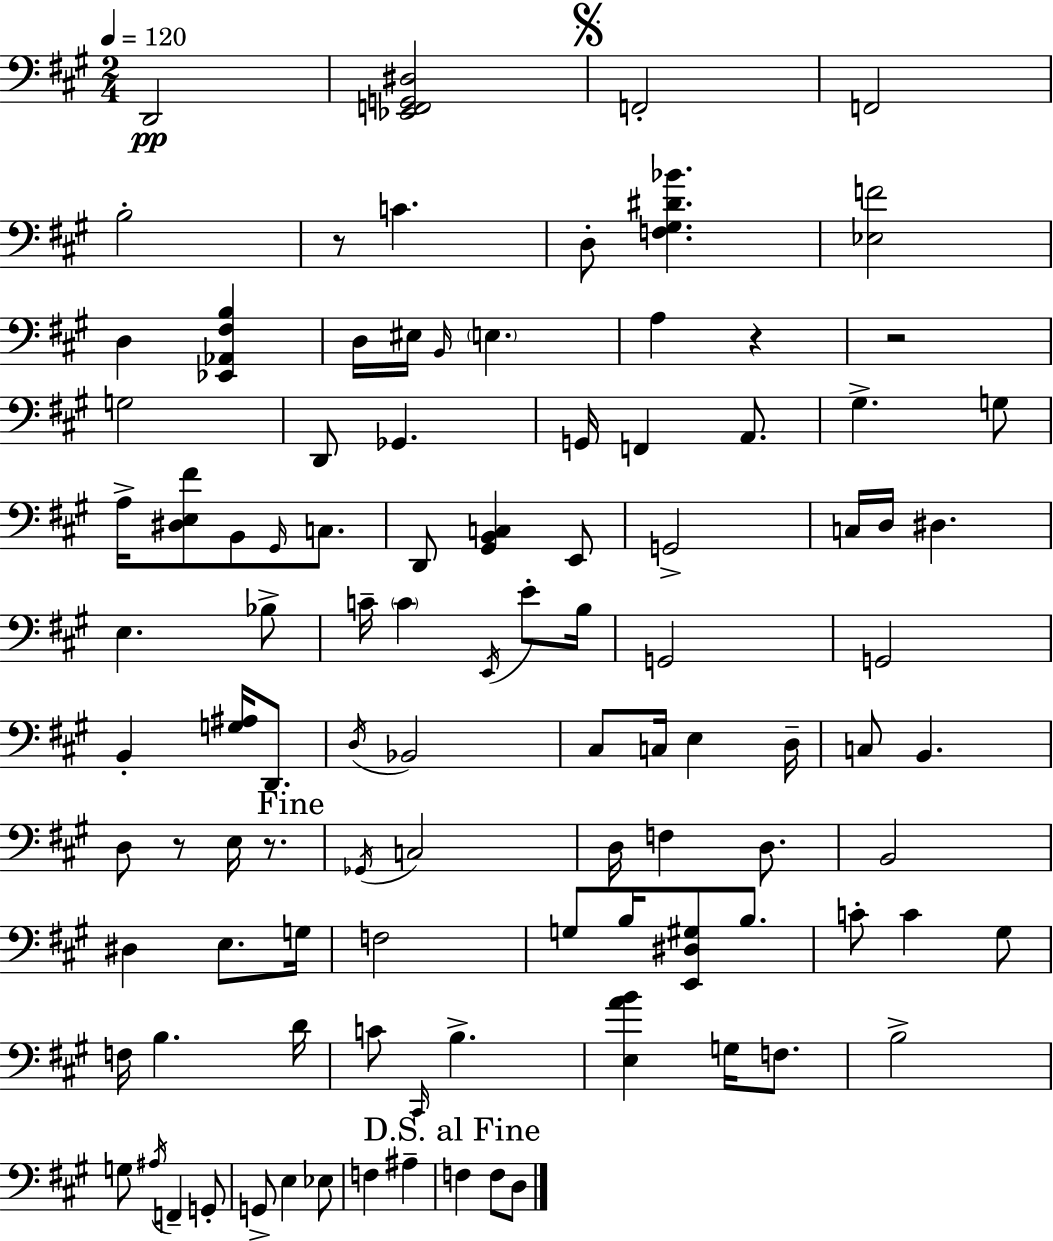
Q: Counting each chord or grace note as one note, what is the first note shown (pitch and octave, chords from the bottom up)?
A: D2